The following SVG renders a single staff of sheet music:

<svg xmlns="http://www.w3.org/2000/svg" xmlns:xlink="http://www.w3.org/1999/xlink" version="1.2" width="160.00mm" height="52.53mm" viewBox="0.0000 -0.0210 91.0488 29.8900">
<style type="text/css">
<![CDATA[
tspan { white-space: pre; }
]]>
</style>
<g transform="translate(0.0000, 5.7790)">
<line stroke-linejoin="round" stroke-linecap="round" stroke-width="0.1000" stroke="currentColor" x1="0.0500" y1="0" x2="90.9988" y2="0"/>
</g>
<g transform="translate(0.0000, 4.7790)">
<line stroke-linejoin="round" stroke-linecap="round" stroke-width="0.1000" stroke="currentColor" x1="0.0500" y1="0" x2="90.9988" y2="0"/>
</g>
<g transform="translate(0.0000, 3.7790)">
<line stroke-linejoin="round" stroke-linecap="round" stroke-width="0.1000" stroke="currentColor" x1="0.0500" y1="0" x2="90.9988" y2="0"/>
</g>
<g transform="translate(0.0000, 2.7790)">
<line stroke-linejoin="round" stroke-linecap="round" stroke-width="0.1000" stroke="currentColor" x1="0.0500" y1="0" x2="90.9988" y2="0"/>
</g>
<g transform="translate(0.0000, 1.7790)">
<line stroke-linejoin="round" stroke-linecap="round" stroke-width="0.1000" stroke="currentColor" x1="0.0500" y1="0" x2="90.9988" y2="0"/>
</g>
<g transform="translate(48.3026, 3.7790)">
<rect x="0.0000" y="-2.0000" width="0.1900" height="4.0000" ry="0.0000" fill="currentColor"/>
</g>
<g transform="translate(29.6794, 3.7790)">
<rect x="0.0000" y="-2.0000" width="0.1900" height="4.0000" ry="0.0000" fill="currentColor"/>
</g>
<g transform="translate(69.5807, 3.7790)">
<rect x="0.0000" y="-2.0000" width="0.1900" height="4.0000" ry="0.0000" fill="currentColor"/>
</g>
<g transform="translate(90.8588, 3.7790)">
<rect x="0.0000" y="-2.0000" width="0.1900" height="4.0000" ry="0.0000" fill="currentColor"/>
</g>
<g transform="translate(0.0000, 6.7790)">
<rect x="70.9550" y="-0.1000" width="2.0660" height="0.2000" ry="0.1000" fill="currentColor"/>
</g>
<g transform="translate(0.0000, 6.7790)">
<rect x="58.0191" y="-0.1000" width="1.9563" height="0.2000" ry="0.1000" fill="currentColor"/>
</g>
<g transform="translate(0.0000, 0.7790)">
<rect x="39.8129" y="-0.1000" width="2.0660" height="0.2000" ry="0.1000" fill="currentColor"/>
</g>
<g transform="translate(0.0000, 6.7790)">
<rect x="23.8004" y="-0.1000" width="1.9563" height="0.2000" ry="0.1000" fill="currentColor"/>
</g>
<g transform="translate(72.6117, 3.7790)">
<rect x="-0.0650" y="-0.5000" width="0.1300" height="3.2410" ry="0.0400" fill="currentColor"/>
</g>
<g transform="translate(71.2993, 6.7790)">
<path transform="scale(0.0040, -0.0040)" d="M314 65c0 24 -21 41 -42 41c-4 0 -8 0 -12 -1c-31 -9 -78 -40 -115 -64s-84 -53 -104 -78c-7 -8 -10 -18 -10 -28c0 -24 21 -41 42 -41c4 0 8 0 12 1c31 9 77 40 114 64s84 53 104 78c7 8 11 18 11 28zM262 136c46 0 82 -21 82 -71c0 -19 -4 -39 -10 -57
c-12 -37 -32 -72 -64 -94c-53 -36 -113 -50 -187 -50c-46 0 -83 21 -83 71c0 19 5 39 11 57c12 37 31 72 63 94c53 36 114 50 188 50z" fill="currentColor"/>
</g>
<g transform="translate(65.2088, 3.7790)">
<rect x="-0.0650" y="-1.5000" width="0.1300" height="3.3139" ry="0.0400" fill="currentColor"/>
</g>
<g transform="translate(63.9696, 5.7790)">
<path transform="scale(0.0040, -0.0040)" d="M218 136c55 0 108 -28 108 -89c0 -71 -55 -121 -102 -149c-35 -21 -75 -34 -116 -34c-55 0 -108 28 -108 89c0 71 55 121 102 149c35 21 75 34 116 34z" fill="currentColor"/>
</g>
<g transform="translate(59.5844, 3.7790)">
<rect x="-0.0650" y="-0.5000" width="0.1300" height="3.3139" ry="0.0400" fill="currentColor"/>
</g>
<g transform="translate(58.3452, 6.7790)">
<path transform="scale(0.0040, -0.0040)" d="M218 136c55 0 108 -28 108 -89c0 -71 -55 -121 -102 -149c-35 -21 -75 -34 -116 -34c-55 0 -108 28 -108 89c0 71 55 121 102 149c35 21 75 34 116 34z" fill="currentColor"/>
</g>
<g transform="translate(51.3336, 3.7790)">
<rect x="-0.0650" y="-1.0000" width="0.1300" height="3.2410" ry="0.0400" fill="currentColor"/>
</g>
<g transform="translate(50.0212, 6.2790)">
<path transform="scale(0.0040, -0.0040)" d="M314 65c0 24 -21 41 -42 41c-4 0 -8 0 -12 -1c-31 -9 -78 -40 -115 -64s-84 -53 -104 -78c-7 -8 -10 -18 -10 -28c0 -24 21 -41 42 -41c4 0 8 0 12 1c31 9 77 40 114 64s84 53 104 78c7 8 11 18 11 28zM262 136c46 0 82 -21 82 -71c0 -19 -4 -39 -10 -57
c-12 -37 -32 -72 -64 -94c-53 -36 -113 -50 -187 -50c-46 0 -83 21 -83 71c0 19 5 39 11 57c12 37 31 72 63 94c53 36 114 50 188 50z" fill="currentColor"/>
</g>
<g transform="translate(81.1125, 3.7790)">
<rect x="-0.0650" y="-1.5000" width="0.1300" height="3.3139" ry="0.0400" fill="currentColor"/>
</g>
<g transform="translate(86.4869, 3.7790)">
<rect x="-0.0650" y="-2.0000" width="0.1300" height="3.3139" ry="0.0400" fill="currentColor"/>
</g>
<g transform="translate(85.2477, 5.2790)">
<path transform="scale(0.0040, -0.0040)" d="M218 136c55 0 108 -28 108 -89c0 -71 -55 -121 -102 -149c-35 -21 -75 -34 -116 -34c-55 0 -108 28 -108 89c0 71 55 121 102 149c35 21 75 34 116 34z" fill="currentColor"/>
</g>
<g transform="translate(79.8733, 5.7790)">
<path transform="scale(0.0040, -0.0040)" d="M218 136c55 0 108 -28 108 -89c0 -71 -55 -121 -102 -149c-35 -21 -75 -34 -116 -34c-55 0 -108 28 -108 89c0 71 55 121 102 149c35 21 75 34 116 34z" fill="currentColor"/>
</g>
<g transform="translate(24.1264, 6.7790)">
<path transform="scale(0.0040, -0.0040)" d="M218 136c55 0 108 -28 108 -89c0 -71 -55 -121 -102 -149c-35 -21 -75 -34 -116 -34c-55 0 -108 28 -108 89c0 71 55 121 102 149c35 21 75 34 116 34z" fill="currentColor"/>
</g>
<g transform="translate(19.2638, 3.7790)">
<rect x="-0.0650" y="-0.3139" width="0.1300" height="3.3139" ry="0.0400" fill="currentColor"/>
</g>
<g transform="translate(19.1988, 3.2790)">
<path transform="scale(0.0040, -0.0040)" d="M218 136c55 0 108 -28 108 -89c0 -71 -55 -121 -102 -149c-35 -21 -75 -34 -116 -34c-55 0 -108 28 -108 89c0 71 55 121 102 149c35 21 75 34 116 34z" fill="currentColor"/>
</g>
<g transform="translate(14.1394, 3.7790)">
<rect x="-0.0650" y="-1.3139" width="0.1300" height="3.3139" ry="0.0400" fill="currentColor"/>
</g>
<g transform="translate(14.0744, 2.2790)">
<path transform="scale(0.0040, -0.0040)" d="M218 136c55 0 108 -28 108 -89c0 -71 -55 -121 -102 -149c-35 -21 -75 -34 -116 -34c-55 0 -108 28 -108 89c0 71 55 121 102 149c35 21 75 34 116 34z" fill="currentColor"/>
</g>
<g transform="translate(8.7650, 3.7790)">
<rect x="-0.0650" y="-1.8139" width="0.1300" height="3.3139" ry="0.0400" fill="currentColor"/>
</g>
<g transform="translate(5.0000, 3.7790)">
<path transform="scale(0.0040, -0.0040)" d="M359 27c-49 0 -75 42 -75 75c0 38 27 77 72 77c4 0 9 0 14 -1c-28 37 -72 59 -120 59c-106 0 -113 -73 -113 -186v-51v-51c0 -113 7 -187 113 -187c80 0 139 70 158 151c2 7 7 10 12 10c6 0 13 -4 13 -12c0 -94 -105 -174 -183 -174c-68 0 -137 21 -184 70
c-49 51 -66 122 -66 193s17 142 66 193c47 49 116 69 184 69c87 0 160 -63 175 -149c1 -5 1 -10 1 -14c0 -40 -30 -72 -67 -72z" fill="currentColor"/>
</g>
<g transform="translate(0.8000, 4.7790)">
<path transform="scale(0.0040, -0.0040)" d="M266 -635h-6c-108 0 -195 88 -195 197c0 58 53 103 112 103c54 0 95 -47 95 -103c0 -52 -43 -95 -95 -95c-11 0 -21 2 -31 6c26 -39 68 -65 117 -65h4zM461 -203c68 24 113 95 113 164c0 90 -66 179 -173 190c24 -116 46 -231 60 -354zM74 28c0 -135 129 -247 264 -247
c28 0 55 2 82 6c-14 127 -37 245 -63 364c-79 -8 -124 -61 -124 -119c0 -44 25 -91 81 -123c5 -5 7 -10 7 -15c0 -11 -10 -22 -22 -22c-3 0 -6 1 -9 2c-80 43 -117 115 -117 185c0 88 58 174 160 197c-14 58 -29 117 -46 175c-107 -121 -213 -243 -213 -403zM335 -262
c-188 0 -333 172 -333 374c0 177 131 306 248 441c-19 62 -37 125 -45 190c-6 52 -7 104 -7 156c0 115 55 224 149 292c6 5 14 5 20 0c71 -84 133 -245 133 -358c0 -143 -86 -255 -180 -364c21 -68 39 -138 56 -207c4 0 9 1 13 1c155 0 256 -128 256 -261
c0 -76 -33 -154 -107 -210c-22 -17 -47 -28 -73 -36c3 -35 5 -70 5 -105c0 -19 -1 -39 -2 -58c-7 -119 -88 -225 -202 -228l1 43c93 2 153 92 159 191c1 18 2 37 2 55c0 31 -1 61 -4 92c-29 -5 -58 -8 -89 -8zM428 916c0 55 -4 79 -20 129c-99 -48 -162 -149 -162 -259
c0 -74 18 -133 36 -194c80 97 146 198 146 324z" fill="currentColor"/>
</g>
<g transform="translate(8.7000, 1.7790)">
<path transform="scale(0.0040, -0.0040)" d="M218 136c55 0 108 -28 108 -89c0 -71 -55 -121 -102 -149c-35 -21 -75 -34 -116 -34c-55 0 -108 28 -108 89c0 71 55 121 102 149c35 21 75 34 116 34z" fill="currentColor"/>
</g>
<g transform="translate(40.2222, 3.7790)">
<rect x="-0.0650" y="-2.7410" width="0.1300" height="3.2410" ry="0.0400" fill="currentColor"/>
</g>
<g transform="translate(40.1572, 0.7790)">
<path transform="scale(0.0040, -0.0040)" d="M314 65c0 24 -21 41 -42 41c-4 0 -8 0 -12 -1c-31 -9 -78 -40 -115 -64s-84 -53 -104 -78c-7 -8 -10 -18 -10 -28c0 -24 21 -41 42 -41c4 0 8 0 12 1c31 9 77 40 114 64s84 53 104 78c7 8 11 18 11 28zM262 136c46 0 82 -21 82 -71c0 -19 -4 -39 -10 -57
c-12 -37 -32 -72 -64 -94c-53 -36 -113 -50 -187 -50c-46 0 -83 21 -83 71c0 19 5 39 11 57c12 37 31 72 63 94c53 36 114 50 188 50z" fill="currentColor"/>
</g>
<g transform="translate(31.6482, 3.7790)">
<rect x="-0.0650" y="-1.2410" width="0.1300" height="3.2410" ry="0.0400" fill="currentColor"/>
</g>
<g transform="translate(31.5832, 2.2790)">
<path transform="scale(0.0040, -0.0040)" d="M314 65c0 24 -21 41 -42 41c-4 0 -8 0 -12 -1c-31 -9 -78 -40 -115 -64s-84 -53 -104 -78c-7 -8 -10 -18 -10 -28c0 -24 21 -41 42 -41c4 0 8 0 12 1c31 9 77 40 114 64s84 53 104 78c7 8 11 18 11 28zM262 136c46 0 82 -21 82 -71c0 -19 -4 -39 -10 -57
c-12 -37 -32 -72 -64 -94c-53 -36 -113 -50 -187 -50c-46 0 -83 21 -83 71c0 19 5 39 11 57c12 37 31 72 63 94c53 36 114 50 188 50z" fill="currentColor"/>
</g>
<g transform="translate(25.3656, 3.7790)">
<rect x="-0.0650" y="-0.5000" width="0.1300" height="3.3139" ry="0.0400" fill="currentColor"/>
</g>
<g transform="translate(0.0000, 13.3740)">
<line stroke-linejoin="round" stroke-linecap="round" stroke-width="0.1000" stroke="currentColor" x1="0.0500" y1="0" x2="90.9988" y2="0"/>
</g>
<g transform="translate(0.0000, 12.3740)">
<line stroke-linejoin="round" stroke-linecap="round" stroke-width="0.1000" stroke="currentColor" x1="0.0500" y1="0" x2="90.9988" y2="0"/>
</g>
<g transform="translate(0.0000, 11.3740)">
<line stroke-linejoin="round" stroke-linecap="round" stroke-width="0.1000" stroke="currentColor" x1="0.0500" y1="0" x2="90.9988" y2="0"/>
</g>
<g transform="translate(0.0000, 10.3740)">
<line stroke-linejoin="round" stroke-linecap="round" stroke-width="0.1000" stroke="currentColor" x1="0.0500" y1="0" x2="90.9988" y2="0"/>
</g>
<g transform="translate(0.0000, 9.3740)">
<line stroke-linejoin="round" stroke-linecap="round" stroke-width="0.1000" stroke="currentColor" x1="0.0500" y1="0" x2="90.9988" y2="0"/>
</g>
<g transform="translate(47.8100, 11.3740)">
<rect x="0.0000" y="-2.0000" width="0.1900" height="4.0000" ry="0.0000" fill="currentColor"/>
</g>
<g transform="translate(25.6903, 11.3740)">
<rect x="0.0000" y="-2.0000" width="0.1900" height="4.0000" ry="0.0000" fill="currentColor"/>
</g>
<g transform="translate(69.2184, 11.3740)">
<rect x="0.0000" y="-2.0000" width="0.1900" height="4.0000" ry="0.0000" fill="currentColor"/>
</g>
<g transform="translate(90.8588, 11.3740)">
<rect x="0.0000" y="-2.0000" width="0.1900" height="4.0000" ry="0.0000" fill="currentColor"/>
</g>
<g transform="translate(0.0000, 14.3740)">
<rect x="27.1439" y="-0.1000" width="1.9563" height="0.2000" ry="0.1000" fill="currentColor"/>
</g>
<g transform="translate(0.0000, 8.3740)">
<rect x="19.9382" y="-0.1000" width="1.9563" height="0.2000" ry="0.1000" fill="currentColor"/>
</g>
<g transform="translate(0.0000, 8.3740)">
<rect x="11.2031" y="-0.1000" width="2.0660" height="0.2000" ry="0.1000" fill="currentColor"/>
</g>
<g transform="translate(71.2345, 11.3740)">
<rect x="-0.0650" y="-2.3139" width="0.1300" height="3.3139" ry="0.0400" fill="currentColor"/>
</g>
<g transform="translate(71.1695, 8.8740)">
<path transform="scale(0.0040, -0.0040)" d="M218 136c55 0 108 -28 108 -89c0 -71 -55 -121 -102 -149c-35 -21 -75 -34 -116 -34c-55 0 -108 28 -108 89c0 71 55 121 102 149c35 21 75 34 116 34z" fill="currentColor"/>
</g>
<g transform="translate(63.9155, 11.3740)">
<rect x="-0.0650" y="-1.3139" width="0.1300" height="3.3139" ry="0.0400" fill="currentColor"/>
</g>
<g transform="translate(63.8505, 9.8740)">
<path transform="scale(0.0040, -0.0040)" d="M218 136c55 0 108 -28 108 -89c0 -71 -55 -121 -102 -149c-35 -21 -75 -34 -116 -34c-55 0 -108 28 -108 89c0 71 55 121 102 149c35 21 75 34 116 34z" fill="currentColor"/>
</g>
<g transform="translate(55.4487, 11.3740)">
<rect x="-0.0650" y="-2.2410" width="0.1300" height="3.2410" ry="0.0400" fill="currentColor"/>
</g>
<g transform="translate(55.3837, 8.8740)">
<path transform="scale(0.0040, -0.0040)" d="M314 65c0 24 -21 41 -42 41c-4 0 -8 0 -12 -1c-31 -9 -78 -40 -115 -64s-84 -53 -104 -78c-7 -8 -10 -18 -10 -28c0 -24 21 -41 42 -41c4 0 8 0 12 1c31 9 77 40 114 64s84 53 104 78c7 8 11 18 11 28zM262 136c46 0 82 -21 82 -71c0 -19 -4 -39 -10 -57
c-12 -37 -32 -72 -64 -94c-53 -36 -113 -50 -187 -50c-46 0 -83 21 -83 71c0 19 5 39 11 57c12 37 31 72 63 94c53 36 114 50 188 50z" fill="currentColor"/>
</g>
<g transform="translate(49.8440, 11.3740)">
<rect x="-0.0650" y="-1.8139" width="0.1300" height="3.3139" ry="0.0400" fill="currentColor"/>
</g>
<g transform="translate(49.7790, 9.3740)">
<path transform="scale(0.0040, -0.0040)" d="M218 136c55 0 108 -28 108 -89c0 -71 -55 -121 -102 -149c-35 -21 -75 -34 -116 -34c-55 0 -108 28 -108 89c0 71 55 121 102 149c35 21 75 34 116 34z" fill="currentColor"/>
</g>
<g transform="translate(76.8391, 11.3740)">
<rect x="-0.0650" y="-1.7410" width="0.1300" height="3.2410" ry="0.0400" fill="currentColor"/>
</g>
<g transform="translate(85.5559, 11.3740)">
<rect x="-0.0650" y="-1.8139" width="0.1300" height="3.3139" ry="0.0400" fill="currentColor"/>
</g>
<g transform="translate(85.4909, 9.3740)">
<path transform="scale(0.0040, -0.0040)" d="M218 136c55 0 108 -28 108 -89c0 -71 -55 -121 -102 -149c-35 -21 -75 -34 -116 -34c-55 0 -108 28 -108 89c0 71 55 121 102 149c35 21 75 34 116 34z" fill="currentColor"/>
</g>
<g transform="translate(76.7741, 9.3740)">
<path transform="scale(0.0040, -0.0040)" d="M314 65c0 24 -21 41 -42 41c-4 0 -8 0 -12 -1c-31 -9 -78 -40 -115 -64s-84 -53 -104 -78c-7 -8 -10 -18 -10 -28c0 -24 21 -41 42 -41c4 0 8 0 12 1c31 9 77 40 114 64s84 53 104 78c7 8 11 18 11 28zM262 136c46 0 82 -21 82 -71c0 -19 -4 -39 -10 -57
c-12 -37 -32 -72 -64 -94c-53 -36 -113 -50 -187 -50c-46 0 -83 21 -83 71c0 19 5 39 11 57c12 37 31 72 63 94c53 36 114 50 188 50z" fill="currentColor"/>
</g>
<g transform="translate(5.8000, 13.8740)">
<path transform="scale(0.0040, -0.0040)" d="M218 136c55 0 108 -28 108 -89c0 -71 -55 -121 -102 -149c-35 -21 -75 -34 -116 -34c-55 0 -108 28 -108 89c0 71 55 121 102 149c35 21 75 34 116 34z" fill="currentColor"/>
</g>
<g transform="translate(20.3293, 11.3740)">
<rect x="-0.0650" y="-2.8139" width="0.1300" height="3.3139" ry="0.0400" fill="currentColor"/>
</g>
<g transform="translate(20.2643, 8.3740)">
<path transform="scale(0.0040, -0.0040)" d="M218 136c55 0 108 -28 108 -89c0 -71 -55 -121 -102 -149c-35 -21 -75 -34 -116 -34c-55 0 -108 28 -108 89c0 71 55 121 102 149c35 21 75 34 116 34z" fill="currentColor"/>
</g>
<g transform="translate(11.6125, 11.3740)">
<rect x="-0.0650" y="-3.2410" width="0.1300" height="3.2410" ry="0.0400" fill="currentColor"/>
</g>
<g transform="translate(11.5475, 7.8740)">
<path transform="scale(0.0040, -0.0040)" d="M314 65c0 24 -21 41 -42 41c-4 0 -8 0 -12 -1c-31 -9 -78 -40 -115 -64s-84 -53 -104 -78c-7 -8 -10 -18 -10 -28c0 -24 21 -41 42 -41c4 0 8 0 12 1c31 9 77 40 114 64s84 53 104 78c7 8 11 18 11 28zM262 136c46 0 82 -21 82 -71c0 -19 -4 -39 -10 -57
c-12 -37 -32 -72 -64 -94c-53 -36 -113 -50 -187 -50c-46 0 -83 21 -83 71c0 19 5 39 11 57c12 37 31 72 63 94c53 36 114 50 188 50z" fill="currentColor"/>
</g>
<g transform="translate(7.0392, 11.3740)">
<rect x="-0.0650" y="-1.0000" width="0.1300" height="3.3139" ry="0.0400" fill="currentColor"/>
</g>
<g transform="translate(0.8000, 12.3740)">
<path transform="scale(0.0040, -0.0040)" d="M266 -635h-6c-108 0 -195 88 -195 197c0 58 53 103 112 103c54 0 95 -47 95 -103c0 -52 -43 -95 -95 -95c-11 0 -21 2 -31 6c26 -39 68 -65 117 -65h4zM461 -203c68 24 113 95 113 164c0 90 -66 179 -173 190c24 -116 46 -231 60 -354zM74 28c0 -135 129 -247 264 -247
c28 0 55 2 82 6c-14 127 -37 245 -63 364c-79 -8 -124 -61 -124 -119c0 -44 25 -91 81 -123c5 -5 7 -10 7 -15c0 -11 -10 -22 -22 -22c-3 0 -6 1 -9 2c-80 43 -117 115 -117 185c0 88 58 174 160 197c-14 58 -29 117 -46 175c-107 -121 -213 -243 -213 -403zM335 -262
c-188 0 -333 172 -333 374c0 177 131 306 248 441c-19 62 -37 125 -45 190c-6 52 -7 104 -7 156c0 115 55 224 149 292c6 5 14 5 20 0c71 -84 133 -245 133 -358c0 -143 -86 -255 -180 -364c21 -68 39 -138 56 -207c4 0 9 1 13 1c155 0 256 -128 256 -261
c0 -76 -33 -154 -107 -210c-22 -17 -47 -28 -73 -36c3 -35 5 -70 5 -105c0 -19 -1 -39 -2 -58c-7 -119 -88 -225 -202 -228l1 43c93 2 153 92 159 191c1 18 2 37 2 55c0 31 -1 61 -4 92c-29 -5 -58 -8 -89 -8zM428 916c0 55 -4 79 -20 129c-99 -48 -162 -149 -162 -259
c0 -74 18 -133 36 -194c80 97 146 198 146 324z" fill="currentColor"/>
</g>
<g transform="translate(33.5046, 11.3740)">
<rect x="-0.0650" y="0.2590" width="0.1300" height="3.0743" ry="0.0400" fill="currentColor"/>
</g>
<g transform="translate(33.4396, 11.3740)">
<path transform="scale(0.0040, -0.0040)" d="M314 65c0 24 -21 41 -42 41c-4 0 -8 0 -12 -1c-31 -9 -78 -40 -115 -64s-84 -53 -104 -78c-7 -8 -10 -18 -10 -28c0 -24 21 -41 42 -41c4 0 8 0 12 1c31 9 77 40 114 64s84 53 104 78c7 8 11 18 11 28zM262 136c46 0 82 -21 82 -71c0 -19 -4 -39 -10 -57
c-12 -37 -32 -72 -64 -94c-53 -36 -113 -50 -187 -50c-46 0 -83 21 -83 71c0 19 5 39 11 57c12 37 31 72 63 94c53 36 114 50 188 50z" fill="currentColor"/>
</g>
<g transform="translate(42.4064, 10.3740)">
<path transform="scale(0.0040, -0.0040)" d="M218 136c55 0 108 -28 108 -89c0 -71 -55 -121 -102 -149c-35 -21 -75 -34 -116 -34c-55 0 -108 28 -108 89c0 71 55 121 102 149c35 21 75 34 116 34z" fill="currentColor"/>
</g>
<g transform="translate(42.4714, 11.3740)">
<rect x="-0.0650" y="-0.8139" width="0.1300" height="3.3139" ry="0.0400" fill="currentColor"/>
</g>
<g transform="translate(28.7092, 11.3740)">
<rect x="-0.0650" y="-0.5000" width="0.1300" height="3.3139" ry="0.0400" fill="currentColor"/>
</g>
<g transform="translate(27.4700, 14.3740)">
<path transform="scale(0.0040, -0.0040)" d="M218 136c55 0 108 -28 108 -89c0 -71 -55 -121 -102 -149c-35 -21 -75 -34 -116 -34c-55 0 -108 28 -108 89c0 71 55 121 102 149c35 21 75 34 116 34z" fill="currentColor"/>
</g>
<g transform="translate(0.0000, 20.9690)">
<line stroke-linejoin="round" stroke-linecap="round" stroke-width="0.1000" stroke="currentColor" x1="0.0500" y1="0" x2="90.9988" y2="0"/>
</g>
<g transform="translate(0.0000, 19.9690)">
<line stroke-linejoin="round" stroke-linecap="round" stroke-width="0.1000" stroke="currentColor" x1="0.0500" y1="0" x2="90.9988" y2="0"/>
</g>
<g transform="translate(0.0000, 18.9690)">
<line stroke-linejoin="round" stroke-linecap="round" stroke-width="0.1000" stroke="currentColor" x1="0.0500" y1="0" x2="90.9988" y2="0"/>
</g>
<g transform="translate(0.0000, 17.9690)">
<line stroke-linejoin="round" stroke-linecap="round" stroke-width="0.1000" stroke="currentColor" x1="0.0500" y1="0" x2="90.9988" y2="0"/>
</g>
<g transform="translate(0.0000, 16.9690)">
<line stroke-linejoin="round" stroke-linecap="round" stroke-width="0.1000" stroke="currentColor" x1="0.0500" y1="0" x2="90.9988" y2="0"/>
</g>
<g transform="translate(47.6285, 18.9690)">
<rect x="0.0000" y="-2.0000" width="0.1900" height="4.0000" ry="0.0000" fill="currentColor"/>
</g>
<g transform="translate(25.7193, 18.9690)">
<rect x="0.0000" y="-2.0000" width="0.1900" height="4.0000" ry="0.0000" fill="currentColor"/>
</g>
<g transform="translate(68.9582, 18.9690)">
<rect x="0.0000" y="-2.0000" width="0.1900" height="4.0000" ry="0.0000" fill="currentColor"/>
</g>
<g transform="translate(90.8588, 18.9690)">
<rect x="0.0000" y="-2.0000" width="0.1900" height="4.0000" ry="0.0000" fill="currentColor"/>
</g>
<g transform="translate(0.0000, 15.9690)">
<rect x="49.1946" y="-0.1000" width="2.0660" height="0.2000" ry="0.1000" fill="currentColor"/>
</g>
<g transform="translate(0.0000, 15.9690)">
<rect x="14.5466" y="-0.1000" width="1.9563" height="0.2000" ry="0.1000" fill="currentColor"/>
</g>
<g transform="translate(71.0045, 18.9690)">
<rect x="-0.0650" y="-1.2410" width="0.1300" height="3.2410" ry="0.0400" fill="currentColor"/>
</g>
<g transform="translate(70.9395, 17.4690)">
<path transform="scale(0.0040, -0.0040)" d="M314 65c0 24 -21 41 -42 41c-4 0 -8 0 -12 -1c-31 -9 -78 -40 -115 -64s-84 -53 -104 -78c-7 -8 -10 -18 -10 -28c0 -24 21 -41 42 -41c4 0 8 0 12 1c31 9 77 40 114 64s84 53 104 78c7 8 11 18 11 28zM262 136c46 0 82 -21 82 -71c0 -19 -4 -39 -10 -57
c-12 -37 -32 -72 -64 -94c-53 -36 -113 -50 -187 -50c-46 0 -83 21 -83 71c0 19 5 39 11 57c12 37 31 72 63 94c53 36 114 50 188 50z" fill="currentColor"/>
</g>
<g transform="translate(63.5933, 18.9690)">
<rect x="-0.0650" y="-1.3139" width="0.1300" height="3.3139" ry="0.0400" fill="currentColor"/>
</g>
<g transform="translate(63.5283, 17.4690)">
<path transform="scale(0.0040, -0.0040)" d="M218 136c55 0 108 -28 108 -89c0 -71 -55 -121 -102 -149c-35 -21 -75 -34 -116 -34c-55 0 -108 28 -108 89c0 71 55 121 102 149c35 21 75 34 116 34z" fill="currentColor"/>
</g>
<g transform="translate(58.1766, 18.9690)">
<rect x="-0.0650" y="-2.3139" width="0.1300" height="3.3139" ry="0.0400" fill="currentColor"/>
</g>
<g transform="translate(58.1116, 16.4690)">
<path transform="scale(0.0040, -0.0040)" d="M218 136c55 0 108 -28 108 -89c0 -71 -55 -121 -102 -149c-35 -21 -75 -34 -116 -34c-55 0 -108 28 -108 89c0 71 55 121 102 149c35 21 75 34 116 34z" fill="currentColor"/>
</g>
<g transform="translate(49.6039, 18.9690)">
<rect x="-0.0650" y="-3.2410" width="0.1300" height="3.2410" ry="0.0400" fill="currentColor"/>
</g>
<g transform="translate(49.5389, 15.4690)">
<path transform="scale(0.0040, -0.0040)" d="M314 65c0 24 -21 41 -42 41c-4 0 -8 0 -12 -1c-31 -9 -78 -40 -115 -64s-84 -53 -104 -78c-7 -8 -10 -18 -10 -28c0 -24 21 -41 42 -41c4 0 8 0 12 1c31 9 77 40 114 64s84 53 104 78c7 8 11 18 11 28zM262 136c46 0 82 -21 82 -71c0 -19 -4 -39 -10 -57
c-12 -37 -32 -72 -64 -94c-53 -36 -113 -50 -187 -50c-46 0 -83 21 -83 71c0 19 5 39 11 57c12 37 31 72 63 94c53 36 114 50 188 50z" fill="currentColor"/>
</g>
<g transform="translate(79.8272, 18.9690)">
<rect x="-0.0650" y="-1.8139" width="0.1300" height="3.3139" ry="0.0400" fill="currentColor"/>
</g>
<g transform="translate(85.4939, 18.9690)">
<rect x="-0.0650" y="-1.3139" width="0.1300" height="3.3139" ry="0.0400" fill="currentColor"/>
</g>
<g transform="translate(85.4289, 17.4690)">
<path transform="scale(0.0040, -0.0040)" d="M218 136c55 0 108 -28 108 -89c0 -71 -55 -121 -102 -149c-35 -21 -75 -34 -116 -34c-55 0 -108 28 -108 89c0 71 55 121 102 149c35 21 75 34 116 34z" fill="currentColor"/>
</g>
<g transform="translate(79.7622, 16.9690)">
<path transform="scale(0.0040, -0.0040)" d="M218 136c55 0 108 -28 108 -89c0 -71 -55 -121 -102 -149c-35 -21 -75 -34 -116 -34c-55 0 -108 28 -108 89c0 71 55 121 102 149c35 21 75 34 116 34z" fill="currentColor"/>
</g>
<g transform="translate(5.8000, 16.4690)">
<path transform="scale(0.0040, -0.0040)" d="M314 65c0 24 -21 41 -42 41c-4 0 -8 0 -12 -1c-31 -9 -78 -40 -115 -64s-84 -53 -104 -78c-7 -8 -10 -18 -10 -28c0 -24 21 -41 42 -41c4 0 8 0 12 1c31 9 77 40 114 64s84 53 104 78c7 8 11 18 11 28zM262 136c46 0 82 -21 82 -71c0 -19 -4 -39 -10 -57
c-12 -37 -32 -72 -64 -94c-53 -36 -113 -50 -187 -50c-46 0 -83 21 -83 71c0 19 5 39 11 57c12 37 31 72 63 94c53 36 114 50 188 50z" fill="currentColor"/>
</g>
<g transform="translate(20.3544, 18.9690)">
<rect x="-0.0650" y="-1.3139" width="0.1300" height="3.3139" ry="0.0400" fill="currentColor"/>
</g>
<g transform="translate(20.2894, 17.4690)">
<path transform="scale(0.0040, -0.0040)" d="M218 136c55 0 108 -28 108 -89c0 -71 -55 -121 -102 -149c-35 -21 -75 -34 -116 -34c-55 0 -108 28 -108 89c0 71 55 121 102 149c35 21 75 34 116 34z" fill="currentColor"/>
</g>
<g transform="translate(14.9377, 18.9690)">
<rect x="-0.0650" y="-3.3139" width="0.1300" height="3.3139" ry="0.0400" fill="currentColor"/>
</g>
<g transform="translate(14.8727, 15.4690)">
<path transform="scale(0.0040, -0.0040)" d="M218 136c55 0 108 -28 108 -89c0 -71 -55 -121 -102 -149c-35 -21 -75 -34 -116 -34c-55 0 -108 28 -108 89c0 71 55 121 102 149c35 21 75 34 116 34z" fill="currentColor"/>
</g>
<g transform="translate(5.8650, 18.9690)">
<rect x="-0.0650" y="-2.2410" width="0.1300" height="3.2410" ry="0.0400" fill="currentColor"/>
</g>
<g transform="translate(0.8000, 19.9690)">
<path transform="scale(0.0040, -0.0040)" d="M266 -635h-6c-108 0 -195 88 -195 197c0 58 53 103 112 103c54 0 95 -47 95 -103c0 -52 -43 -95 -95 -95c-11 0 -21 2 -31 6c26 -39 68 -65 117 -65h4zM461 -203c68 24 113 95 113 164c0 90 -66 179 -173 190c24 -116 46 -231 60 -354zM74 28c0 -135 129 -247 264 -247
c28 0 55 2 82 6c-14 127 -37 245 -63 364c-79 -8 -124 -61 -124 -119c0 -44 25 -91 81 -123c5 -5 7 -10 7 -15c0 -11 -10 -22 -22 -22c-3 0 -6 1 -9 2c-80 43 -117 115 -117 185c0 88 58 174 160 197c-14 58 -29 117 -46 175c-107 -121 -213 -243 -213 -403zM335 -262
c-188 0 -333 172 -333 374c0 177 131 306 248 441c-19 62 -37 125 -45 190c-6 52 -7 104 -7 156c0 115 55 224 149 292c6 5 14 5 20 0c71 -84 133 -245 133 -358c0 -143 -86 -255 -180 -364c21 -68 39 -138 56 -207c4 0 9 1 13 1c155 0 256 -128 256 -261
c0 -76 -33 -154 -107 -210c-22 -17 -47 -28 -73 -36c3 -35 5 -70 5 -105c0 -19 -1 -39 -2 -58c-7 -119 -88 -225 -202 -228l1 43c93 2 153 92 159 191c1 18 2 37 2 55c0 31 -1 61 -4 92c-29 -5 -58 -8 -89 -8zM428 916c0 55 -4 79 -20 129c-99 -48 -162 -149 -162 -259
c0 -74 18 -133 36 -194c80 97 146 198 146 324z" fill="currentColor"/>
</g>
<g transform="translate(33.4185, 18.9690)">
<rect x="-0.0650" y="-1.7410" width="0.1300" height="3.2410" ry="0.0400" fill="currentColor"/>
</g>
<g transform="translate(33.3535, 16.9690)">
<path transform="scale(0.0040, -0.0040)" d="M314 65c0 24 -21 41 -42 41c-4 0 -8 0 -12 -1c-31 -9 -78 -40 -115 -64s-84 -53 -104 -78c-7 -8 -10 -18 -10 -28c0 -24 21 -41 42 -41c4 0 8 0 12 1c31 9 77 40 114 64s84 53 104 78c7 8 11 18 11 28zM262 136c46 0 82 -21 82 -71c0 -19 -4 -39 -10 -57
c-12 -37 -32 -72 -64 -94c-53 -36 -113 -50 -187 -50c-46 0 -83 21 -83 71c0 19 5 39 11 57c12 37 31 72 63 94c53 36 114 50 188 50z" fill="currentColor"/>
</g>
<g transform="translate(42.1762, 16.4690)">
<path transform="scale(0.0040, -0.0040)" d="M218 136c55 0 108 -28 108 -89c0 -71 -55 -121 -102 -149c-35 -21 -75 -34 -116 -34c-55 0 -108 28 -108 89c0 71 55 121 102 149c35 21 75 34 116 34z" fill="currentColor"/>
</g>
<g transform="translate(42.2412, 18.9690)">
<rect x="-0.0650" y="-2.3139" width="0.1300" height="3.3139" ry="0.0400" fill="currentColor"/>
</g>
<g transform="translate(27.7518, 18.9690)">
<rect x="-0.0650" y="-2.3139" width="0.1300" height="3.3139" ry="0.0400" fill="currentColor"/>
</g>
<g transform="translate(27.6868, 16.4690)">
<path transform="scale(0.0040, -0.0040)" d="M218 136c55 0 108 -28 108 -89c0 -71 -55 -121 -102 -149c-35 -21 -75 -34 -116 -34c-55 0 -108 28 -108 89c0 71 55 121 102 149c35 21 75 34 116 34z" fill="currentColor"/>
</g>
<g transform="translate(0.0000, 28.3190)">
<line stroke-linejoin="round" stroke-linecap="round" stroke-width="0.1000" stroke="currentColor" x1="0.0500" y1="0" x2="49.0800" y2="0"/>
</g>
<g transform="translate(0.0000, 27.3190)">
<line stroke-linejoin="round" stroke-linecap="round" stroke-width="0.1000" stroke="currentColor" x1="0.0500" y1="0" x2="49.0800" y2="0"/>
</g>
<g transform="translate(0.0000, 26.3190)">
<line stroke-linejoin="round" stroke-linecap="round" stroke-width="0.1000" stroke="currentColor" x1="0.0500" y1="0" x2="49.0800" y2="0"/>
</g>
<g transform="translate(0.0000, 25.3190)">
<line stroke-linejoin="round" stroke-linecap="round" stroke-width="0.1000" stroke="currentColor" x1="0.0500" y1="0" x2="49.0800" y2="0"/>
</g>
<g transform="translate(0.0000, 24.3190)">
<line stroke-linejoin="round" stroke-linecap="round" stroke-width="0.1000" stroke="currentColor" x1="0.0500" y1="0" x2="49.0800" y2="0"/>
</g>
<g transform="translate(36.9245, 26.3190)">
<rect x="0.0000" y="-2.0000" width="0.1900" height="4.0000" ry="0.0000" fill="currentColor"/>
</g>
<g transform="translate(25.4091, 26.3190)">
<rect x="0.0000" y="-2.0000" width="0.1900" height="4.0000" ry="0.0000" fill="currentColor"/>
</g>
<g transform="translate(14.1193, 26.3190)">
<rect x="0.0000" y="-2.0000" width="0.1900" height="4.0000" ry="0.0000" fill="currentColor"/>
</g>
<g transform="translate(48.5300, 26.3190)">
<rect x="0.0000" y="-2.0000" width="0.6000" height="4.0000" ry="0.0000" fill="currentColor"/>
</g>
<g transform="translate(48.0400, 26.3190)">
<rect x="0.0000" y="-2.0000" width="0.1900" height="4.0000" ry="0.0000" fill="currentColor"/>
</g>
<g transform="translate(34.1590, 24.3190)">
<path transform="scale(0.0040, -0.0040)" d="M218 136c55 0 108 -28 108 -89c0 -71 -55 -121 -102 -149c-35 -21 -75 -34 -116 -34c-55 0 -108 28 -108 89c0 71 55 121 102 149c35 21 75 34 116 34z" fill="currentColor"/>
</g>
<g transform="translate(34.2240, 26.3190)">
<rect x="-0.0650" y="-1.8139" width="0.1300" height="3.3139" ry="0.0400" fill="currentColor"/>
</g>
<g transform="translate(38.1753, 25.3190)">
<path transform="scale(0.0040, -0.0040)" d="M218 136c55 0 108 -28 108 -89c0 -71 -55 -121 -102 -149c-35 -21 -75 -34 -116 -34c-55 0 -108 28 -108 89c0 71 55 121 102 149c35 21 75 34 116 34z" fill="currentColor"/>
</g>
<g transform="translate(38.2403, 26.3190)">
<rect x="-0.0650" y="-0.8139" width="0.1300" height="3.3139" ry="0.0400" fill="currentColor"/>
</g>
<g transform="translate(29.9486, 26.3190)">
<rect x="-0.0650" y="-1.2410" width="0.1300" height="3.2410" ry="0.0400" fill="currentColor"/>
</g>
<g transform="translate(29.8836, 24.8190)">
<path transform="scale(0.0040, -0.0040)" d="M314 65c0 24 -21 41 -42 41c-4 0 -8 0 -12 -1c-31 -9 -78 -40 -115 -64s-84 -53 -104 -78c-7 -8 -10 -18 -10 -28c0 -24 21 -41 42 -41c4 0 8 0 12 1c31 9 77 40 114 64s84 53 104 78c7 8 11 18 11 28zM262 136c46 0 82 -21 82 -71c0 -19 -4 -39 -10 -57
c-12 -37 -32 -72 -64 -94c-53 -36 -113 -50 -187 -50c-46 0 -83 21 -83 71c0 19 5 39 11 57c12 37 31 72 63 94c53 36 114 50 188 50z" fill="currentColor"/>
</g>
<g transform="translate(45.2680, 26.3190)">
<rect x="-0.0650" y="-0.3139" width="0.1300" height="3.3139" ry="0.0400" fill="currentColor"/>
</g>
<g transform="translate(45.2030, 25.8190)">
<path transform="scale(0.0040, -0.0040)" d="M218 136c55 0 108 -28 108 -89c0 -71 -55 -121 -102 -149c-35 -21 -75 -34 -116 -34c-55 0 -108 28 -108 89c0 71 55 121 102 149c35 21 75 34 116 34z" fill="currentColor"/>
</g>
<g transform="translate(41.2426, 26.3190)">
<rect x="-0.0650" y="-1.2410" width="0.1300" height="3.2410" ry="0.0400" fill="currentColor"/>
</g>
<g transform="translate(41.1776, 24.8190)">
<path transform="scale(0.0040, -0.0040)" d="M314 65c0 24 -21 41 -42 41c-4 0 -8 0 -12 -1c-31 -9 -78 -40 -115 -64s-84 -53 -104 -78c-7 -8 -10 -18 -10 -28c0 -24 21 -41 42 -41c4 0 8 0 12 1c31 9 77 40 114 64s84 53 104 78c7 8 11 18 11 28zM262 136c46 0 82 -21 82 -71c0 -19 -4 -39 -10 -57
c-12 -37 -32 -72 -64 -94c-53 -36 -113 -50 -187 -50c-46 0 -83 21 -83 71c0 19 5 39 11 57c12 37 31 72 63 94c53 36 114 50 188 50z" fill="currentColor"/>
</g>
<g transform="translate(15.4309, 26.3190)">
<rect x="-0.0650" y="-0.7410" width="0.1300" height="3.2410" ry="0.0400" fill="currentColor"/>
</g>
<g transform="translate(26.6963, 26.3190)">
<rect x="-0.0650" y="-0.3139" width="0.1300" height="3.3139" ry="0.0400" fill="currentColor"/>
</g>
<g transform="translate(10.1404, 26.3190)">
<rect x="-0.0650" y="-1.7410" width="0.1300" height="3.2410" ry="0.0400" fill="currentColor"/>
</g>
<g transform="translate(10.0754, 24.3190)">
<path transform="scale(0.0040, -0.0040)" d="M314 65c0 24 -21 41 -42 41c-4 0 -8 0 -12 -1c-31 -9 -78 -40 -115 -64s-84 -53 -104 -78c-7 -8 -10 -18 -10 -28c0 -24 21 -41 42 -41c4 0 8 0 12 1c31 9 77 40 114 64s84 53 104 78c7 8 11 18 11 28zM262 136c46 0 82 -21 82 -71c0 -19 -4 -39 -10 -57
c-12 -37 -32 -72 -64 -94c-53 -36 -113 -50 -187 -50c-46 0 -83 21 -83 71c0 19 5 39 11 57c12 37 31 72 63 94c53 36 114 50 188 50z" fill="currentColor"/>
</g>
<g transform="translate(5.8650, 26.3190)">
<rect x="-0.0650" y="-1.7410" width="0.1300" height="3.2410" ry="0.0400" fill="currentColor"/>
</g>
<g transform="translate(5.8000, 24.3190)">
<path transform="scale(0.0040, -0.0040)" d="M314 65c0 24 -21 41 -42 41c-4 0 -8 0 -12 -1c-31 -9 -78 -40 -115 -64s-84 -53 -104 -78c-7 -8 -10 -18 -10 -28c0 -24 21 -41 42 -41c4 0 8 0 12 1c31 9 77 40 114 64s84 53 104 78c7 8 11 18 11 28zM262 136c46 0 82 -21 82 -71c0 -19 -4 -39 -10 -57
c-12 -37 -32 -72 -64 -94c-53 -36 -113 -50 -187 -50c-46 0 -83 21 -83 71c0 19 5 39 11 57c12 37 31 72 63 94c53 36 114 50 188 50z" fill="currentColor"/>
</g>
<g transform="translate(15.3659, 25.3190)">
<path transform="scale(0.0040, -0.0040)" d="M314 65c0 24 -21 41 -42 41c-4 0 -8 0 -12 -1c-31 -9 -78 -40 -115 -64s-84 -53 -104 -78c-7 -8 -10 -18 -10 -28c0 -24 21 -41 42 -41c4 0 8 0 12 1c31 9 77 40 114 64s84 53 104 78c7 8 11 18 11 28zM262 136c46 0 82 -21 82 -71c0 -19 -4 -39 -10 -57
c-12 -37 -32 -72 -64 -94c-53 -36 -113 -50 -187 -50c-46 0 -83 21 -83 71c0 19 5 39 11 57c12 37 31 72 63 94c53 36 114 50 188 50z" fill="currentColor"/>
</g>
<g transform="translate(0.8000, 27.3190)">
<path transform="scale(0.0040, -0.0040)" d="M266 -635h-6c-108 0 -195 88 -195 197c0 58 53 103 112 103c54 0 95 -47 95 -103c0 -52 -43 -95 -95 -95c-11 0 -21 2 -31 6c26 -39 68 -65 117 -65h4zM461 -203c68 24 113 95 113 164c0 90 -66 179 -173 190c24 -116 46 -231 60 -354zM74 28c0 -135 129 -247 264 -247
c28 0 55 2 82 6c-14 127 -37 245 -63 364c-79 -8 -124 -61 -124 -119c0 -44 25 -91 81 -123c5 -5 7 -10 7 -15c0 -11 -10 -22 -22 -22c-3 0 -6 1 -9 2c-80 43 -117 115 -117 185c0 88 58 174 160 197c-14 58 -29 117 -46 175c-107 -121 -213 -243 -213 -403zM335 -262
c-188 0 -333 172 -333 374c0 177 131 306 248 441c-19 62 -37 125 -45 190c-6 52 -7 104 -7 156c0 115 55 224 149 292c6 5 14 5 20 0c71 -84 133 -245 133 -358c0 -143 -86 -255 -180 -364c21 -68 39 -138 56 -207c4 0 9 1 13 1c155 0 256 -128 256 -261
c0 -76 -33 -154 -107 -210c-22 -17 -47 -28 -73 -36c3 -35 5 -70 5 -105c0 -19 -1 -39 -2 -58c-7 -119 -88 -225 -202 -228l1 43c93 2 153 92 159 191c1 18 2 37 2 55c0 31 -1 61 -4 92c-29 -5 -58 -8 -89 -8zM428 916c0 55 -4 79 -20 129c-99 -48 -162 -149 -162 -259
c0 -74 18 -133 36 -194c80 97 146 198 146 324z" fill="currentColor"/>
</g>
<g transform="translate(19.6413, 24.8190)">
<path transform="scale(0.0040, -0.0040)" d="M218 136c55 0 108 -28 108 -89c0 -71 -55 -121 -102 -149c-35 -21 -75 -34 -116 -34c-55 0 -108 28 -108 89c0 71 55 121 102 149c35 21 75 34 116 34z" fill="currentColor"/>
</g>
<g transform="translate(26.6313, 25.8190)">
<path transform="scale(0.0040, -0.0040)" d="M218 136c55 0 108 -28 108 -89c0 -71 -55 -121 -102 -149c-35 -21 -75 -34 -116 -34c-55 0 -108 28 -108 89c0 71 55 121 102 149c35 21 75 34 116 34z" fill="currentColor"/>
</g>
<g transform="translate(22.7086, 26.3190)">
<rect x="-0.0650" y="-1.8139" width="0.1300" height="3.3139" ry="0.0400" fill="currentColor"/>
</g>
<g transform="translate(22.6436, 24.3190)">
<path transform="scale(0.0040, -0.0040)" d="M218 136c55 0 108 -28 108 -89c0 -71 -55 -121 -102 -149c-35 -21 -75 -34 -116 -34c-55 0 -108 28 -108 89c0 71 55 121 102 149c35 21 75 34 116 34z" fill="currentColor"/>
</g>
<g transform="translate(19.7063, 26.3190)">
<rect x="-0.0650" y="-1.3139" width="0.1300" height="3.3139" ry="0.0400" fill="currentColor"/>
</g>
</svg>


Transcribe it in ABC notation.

X:1
T:
M:C
L:1/8
K:C
f2 e2 c2 C2 | e4 a4 | D4 C2 E2 | C4 E2 F2 |
D2 b4 a2 | C2 B4 d2 | f2 g4 e2 | g2 f4 f2 |
g4 b2 e2 | g2 f4 g2 | b4 g2 e2 | e4 f2 e2 |
f4 f4 | d4 e2 f2 | c2 e4 f2 | d2 e4 c2 |]